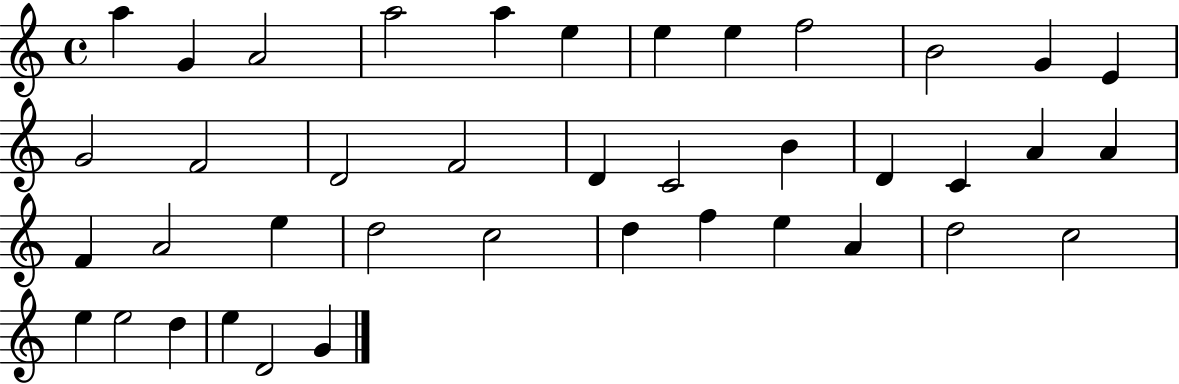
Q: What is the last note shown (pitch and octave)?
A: G4